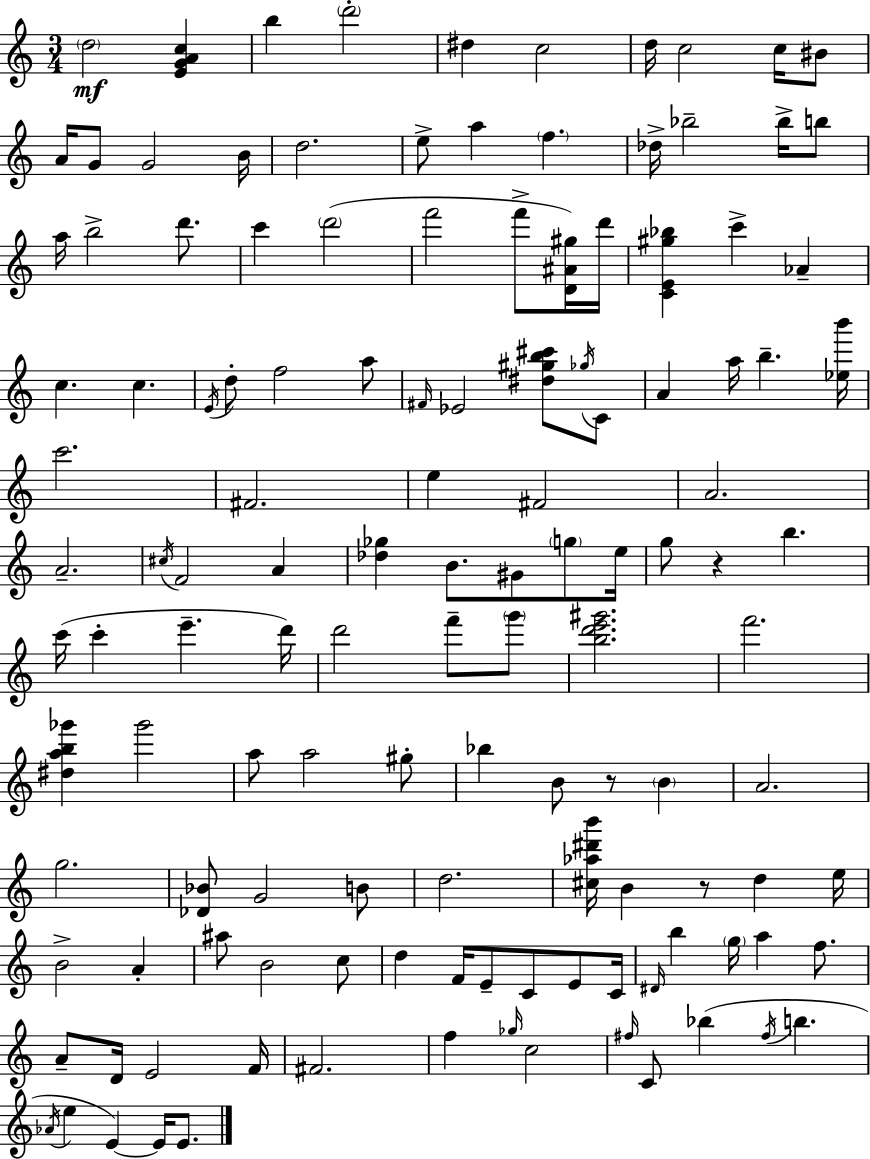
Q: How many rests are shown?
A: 3